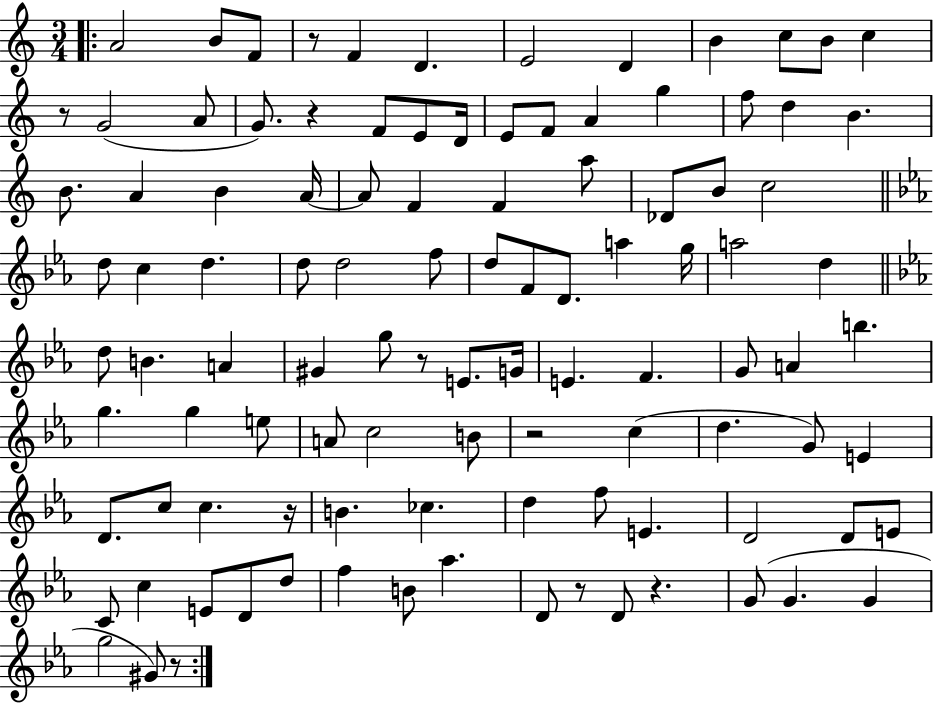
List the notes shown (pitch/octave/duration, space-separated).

A4/h B4/e F4/e R/e F4/q D4/q. E4/h D4/q B4/q C5/e B4/e C5/q R/e G4/h A4/e G4/e. R/q F4/e E4/e D4/s E4/e F4/e A4/q G5/q F5/e D5/q B4/q. B4/e. A4/q B4/q A4/s A4/e F4/q F4/q A5/e Db4/e B4/e C5/h D5/e C5/q D5/q. D5/e D5/h F5/e D5/e F4/e D4/e. A5/q G5/s A5/h D5/q D5/e B4/q. A4/q G#4/q G5/e R/e E4/e. G4/s E4/q. F4/q. G4/e A4/q B5/q. G5/q. G5/q E5/e A4/e C5/h B4/e R/h C5/q D5/q. G4/e E4/q D4/e. C5/e C5/q. R/s B4/q. Cb5/q. D5/q F5/e E4/q. D4/h D4/e E4/e C4/e C5/q E4/e D4/e D5/e F5/q B4/e Ab5/q. D4/e R/e D4/e R/q. G4/e G4/q. G4/q G5/h G#4/e R/e